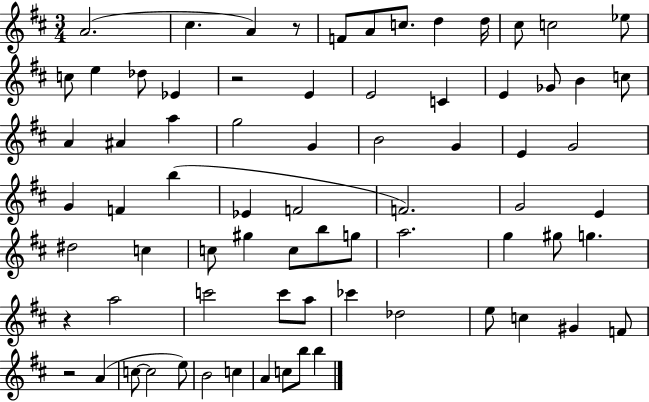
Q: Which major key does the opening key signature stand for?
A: D major